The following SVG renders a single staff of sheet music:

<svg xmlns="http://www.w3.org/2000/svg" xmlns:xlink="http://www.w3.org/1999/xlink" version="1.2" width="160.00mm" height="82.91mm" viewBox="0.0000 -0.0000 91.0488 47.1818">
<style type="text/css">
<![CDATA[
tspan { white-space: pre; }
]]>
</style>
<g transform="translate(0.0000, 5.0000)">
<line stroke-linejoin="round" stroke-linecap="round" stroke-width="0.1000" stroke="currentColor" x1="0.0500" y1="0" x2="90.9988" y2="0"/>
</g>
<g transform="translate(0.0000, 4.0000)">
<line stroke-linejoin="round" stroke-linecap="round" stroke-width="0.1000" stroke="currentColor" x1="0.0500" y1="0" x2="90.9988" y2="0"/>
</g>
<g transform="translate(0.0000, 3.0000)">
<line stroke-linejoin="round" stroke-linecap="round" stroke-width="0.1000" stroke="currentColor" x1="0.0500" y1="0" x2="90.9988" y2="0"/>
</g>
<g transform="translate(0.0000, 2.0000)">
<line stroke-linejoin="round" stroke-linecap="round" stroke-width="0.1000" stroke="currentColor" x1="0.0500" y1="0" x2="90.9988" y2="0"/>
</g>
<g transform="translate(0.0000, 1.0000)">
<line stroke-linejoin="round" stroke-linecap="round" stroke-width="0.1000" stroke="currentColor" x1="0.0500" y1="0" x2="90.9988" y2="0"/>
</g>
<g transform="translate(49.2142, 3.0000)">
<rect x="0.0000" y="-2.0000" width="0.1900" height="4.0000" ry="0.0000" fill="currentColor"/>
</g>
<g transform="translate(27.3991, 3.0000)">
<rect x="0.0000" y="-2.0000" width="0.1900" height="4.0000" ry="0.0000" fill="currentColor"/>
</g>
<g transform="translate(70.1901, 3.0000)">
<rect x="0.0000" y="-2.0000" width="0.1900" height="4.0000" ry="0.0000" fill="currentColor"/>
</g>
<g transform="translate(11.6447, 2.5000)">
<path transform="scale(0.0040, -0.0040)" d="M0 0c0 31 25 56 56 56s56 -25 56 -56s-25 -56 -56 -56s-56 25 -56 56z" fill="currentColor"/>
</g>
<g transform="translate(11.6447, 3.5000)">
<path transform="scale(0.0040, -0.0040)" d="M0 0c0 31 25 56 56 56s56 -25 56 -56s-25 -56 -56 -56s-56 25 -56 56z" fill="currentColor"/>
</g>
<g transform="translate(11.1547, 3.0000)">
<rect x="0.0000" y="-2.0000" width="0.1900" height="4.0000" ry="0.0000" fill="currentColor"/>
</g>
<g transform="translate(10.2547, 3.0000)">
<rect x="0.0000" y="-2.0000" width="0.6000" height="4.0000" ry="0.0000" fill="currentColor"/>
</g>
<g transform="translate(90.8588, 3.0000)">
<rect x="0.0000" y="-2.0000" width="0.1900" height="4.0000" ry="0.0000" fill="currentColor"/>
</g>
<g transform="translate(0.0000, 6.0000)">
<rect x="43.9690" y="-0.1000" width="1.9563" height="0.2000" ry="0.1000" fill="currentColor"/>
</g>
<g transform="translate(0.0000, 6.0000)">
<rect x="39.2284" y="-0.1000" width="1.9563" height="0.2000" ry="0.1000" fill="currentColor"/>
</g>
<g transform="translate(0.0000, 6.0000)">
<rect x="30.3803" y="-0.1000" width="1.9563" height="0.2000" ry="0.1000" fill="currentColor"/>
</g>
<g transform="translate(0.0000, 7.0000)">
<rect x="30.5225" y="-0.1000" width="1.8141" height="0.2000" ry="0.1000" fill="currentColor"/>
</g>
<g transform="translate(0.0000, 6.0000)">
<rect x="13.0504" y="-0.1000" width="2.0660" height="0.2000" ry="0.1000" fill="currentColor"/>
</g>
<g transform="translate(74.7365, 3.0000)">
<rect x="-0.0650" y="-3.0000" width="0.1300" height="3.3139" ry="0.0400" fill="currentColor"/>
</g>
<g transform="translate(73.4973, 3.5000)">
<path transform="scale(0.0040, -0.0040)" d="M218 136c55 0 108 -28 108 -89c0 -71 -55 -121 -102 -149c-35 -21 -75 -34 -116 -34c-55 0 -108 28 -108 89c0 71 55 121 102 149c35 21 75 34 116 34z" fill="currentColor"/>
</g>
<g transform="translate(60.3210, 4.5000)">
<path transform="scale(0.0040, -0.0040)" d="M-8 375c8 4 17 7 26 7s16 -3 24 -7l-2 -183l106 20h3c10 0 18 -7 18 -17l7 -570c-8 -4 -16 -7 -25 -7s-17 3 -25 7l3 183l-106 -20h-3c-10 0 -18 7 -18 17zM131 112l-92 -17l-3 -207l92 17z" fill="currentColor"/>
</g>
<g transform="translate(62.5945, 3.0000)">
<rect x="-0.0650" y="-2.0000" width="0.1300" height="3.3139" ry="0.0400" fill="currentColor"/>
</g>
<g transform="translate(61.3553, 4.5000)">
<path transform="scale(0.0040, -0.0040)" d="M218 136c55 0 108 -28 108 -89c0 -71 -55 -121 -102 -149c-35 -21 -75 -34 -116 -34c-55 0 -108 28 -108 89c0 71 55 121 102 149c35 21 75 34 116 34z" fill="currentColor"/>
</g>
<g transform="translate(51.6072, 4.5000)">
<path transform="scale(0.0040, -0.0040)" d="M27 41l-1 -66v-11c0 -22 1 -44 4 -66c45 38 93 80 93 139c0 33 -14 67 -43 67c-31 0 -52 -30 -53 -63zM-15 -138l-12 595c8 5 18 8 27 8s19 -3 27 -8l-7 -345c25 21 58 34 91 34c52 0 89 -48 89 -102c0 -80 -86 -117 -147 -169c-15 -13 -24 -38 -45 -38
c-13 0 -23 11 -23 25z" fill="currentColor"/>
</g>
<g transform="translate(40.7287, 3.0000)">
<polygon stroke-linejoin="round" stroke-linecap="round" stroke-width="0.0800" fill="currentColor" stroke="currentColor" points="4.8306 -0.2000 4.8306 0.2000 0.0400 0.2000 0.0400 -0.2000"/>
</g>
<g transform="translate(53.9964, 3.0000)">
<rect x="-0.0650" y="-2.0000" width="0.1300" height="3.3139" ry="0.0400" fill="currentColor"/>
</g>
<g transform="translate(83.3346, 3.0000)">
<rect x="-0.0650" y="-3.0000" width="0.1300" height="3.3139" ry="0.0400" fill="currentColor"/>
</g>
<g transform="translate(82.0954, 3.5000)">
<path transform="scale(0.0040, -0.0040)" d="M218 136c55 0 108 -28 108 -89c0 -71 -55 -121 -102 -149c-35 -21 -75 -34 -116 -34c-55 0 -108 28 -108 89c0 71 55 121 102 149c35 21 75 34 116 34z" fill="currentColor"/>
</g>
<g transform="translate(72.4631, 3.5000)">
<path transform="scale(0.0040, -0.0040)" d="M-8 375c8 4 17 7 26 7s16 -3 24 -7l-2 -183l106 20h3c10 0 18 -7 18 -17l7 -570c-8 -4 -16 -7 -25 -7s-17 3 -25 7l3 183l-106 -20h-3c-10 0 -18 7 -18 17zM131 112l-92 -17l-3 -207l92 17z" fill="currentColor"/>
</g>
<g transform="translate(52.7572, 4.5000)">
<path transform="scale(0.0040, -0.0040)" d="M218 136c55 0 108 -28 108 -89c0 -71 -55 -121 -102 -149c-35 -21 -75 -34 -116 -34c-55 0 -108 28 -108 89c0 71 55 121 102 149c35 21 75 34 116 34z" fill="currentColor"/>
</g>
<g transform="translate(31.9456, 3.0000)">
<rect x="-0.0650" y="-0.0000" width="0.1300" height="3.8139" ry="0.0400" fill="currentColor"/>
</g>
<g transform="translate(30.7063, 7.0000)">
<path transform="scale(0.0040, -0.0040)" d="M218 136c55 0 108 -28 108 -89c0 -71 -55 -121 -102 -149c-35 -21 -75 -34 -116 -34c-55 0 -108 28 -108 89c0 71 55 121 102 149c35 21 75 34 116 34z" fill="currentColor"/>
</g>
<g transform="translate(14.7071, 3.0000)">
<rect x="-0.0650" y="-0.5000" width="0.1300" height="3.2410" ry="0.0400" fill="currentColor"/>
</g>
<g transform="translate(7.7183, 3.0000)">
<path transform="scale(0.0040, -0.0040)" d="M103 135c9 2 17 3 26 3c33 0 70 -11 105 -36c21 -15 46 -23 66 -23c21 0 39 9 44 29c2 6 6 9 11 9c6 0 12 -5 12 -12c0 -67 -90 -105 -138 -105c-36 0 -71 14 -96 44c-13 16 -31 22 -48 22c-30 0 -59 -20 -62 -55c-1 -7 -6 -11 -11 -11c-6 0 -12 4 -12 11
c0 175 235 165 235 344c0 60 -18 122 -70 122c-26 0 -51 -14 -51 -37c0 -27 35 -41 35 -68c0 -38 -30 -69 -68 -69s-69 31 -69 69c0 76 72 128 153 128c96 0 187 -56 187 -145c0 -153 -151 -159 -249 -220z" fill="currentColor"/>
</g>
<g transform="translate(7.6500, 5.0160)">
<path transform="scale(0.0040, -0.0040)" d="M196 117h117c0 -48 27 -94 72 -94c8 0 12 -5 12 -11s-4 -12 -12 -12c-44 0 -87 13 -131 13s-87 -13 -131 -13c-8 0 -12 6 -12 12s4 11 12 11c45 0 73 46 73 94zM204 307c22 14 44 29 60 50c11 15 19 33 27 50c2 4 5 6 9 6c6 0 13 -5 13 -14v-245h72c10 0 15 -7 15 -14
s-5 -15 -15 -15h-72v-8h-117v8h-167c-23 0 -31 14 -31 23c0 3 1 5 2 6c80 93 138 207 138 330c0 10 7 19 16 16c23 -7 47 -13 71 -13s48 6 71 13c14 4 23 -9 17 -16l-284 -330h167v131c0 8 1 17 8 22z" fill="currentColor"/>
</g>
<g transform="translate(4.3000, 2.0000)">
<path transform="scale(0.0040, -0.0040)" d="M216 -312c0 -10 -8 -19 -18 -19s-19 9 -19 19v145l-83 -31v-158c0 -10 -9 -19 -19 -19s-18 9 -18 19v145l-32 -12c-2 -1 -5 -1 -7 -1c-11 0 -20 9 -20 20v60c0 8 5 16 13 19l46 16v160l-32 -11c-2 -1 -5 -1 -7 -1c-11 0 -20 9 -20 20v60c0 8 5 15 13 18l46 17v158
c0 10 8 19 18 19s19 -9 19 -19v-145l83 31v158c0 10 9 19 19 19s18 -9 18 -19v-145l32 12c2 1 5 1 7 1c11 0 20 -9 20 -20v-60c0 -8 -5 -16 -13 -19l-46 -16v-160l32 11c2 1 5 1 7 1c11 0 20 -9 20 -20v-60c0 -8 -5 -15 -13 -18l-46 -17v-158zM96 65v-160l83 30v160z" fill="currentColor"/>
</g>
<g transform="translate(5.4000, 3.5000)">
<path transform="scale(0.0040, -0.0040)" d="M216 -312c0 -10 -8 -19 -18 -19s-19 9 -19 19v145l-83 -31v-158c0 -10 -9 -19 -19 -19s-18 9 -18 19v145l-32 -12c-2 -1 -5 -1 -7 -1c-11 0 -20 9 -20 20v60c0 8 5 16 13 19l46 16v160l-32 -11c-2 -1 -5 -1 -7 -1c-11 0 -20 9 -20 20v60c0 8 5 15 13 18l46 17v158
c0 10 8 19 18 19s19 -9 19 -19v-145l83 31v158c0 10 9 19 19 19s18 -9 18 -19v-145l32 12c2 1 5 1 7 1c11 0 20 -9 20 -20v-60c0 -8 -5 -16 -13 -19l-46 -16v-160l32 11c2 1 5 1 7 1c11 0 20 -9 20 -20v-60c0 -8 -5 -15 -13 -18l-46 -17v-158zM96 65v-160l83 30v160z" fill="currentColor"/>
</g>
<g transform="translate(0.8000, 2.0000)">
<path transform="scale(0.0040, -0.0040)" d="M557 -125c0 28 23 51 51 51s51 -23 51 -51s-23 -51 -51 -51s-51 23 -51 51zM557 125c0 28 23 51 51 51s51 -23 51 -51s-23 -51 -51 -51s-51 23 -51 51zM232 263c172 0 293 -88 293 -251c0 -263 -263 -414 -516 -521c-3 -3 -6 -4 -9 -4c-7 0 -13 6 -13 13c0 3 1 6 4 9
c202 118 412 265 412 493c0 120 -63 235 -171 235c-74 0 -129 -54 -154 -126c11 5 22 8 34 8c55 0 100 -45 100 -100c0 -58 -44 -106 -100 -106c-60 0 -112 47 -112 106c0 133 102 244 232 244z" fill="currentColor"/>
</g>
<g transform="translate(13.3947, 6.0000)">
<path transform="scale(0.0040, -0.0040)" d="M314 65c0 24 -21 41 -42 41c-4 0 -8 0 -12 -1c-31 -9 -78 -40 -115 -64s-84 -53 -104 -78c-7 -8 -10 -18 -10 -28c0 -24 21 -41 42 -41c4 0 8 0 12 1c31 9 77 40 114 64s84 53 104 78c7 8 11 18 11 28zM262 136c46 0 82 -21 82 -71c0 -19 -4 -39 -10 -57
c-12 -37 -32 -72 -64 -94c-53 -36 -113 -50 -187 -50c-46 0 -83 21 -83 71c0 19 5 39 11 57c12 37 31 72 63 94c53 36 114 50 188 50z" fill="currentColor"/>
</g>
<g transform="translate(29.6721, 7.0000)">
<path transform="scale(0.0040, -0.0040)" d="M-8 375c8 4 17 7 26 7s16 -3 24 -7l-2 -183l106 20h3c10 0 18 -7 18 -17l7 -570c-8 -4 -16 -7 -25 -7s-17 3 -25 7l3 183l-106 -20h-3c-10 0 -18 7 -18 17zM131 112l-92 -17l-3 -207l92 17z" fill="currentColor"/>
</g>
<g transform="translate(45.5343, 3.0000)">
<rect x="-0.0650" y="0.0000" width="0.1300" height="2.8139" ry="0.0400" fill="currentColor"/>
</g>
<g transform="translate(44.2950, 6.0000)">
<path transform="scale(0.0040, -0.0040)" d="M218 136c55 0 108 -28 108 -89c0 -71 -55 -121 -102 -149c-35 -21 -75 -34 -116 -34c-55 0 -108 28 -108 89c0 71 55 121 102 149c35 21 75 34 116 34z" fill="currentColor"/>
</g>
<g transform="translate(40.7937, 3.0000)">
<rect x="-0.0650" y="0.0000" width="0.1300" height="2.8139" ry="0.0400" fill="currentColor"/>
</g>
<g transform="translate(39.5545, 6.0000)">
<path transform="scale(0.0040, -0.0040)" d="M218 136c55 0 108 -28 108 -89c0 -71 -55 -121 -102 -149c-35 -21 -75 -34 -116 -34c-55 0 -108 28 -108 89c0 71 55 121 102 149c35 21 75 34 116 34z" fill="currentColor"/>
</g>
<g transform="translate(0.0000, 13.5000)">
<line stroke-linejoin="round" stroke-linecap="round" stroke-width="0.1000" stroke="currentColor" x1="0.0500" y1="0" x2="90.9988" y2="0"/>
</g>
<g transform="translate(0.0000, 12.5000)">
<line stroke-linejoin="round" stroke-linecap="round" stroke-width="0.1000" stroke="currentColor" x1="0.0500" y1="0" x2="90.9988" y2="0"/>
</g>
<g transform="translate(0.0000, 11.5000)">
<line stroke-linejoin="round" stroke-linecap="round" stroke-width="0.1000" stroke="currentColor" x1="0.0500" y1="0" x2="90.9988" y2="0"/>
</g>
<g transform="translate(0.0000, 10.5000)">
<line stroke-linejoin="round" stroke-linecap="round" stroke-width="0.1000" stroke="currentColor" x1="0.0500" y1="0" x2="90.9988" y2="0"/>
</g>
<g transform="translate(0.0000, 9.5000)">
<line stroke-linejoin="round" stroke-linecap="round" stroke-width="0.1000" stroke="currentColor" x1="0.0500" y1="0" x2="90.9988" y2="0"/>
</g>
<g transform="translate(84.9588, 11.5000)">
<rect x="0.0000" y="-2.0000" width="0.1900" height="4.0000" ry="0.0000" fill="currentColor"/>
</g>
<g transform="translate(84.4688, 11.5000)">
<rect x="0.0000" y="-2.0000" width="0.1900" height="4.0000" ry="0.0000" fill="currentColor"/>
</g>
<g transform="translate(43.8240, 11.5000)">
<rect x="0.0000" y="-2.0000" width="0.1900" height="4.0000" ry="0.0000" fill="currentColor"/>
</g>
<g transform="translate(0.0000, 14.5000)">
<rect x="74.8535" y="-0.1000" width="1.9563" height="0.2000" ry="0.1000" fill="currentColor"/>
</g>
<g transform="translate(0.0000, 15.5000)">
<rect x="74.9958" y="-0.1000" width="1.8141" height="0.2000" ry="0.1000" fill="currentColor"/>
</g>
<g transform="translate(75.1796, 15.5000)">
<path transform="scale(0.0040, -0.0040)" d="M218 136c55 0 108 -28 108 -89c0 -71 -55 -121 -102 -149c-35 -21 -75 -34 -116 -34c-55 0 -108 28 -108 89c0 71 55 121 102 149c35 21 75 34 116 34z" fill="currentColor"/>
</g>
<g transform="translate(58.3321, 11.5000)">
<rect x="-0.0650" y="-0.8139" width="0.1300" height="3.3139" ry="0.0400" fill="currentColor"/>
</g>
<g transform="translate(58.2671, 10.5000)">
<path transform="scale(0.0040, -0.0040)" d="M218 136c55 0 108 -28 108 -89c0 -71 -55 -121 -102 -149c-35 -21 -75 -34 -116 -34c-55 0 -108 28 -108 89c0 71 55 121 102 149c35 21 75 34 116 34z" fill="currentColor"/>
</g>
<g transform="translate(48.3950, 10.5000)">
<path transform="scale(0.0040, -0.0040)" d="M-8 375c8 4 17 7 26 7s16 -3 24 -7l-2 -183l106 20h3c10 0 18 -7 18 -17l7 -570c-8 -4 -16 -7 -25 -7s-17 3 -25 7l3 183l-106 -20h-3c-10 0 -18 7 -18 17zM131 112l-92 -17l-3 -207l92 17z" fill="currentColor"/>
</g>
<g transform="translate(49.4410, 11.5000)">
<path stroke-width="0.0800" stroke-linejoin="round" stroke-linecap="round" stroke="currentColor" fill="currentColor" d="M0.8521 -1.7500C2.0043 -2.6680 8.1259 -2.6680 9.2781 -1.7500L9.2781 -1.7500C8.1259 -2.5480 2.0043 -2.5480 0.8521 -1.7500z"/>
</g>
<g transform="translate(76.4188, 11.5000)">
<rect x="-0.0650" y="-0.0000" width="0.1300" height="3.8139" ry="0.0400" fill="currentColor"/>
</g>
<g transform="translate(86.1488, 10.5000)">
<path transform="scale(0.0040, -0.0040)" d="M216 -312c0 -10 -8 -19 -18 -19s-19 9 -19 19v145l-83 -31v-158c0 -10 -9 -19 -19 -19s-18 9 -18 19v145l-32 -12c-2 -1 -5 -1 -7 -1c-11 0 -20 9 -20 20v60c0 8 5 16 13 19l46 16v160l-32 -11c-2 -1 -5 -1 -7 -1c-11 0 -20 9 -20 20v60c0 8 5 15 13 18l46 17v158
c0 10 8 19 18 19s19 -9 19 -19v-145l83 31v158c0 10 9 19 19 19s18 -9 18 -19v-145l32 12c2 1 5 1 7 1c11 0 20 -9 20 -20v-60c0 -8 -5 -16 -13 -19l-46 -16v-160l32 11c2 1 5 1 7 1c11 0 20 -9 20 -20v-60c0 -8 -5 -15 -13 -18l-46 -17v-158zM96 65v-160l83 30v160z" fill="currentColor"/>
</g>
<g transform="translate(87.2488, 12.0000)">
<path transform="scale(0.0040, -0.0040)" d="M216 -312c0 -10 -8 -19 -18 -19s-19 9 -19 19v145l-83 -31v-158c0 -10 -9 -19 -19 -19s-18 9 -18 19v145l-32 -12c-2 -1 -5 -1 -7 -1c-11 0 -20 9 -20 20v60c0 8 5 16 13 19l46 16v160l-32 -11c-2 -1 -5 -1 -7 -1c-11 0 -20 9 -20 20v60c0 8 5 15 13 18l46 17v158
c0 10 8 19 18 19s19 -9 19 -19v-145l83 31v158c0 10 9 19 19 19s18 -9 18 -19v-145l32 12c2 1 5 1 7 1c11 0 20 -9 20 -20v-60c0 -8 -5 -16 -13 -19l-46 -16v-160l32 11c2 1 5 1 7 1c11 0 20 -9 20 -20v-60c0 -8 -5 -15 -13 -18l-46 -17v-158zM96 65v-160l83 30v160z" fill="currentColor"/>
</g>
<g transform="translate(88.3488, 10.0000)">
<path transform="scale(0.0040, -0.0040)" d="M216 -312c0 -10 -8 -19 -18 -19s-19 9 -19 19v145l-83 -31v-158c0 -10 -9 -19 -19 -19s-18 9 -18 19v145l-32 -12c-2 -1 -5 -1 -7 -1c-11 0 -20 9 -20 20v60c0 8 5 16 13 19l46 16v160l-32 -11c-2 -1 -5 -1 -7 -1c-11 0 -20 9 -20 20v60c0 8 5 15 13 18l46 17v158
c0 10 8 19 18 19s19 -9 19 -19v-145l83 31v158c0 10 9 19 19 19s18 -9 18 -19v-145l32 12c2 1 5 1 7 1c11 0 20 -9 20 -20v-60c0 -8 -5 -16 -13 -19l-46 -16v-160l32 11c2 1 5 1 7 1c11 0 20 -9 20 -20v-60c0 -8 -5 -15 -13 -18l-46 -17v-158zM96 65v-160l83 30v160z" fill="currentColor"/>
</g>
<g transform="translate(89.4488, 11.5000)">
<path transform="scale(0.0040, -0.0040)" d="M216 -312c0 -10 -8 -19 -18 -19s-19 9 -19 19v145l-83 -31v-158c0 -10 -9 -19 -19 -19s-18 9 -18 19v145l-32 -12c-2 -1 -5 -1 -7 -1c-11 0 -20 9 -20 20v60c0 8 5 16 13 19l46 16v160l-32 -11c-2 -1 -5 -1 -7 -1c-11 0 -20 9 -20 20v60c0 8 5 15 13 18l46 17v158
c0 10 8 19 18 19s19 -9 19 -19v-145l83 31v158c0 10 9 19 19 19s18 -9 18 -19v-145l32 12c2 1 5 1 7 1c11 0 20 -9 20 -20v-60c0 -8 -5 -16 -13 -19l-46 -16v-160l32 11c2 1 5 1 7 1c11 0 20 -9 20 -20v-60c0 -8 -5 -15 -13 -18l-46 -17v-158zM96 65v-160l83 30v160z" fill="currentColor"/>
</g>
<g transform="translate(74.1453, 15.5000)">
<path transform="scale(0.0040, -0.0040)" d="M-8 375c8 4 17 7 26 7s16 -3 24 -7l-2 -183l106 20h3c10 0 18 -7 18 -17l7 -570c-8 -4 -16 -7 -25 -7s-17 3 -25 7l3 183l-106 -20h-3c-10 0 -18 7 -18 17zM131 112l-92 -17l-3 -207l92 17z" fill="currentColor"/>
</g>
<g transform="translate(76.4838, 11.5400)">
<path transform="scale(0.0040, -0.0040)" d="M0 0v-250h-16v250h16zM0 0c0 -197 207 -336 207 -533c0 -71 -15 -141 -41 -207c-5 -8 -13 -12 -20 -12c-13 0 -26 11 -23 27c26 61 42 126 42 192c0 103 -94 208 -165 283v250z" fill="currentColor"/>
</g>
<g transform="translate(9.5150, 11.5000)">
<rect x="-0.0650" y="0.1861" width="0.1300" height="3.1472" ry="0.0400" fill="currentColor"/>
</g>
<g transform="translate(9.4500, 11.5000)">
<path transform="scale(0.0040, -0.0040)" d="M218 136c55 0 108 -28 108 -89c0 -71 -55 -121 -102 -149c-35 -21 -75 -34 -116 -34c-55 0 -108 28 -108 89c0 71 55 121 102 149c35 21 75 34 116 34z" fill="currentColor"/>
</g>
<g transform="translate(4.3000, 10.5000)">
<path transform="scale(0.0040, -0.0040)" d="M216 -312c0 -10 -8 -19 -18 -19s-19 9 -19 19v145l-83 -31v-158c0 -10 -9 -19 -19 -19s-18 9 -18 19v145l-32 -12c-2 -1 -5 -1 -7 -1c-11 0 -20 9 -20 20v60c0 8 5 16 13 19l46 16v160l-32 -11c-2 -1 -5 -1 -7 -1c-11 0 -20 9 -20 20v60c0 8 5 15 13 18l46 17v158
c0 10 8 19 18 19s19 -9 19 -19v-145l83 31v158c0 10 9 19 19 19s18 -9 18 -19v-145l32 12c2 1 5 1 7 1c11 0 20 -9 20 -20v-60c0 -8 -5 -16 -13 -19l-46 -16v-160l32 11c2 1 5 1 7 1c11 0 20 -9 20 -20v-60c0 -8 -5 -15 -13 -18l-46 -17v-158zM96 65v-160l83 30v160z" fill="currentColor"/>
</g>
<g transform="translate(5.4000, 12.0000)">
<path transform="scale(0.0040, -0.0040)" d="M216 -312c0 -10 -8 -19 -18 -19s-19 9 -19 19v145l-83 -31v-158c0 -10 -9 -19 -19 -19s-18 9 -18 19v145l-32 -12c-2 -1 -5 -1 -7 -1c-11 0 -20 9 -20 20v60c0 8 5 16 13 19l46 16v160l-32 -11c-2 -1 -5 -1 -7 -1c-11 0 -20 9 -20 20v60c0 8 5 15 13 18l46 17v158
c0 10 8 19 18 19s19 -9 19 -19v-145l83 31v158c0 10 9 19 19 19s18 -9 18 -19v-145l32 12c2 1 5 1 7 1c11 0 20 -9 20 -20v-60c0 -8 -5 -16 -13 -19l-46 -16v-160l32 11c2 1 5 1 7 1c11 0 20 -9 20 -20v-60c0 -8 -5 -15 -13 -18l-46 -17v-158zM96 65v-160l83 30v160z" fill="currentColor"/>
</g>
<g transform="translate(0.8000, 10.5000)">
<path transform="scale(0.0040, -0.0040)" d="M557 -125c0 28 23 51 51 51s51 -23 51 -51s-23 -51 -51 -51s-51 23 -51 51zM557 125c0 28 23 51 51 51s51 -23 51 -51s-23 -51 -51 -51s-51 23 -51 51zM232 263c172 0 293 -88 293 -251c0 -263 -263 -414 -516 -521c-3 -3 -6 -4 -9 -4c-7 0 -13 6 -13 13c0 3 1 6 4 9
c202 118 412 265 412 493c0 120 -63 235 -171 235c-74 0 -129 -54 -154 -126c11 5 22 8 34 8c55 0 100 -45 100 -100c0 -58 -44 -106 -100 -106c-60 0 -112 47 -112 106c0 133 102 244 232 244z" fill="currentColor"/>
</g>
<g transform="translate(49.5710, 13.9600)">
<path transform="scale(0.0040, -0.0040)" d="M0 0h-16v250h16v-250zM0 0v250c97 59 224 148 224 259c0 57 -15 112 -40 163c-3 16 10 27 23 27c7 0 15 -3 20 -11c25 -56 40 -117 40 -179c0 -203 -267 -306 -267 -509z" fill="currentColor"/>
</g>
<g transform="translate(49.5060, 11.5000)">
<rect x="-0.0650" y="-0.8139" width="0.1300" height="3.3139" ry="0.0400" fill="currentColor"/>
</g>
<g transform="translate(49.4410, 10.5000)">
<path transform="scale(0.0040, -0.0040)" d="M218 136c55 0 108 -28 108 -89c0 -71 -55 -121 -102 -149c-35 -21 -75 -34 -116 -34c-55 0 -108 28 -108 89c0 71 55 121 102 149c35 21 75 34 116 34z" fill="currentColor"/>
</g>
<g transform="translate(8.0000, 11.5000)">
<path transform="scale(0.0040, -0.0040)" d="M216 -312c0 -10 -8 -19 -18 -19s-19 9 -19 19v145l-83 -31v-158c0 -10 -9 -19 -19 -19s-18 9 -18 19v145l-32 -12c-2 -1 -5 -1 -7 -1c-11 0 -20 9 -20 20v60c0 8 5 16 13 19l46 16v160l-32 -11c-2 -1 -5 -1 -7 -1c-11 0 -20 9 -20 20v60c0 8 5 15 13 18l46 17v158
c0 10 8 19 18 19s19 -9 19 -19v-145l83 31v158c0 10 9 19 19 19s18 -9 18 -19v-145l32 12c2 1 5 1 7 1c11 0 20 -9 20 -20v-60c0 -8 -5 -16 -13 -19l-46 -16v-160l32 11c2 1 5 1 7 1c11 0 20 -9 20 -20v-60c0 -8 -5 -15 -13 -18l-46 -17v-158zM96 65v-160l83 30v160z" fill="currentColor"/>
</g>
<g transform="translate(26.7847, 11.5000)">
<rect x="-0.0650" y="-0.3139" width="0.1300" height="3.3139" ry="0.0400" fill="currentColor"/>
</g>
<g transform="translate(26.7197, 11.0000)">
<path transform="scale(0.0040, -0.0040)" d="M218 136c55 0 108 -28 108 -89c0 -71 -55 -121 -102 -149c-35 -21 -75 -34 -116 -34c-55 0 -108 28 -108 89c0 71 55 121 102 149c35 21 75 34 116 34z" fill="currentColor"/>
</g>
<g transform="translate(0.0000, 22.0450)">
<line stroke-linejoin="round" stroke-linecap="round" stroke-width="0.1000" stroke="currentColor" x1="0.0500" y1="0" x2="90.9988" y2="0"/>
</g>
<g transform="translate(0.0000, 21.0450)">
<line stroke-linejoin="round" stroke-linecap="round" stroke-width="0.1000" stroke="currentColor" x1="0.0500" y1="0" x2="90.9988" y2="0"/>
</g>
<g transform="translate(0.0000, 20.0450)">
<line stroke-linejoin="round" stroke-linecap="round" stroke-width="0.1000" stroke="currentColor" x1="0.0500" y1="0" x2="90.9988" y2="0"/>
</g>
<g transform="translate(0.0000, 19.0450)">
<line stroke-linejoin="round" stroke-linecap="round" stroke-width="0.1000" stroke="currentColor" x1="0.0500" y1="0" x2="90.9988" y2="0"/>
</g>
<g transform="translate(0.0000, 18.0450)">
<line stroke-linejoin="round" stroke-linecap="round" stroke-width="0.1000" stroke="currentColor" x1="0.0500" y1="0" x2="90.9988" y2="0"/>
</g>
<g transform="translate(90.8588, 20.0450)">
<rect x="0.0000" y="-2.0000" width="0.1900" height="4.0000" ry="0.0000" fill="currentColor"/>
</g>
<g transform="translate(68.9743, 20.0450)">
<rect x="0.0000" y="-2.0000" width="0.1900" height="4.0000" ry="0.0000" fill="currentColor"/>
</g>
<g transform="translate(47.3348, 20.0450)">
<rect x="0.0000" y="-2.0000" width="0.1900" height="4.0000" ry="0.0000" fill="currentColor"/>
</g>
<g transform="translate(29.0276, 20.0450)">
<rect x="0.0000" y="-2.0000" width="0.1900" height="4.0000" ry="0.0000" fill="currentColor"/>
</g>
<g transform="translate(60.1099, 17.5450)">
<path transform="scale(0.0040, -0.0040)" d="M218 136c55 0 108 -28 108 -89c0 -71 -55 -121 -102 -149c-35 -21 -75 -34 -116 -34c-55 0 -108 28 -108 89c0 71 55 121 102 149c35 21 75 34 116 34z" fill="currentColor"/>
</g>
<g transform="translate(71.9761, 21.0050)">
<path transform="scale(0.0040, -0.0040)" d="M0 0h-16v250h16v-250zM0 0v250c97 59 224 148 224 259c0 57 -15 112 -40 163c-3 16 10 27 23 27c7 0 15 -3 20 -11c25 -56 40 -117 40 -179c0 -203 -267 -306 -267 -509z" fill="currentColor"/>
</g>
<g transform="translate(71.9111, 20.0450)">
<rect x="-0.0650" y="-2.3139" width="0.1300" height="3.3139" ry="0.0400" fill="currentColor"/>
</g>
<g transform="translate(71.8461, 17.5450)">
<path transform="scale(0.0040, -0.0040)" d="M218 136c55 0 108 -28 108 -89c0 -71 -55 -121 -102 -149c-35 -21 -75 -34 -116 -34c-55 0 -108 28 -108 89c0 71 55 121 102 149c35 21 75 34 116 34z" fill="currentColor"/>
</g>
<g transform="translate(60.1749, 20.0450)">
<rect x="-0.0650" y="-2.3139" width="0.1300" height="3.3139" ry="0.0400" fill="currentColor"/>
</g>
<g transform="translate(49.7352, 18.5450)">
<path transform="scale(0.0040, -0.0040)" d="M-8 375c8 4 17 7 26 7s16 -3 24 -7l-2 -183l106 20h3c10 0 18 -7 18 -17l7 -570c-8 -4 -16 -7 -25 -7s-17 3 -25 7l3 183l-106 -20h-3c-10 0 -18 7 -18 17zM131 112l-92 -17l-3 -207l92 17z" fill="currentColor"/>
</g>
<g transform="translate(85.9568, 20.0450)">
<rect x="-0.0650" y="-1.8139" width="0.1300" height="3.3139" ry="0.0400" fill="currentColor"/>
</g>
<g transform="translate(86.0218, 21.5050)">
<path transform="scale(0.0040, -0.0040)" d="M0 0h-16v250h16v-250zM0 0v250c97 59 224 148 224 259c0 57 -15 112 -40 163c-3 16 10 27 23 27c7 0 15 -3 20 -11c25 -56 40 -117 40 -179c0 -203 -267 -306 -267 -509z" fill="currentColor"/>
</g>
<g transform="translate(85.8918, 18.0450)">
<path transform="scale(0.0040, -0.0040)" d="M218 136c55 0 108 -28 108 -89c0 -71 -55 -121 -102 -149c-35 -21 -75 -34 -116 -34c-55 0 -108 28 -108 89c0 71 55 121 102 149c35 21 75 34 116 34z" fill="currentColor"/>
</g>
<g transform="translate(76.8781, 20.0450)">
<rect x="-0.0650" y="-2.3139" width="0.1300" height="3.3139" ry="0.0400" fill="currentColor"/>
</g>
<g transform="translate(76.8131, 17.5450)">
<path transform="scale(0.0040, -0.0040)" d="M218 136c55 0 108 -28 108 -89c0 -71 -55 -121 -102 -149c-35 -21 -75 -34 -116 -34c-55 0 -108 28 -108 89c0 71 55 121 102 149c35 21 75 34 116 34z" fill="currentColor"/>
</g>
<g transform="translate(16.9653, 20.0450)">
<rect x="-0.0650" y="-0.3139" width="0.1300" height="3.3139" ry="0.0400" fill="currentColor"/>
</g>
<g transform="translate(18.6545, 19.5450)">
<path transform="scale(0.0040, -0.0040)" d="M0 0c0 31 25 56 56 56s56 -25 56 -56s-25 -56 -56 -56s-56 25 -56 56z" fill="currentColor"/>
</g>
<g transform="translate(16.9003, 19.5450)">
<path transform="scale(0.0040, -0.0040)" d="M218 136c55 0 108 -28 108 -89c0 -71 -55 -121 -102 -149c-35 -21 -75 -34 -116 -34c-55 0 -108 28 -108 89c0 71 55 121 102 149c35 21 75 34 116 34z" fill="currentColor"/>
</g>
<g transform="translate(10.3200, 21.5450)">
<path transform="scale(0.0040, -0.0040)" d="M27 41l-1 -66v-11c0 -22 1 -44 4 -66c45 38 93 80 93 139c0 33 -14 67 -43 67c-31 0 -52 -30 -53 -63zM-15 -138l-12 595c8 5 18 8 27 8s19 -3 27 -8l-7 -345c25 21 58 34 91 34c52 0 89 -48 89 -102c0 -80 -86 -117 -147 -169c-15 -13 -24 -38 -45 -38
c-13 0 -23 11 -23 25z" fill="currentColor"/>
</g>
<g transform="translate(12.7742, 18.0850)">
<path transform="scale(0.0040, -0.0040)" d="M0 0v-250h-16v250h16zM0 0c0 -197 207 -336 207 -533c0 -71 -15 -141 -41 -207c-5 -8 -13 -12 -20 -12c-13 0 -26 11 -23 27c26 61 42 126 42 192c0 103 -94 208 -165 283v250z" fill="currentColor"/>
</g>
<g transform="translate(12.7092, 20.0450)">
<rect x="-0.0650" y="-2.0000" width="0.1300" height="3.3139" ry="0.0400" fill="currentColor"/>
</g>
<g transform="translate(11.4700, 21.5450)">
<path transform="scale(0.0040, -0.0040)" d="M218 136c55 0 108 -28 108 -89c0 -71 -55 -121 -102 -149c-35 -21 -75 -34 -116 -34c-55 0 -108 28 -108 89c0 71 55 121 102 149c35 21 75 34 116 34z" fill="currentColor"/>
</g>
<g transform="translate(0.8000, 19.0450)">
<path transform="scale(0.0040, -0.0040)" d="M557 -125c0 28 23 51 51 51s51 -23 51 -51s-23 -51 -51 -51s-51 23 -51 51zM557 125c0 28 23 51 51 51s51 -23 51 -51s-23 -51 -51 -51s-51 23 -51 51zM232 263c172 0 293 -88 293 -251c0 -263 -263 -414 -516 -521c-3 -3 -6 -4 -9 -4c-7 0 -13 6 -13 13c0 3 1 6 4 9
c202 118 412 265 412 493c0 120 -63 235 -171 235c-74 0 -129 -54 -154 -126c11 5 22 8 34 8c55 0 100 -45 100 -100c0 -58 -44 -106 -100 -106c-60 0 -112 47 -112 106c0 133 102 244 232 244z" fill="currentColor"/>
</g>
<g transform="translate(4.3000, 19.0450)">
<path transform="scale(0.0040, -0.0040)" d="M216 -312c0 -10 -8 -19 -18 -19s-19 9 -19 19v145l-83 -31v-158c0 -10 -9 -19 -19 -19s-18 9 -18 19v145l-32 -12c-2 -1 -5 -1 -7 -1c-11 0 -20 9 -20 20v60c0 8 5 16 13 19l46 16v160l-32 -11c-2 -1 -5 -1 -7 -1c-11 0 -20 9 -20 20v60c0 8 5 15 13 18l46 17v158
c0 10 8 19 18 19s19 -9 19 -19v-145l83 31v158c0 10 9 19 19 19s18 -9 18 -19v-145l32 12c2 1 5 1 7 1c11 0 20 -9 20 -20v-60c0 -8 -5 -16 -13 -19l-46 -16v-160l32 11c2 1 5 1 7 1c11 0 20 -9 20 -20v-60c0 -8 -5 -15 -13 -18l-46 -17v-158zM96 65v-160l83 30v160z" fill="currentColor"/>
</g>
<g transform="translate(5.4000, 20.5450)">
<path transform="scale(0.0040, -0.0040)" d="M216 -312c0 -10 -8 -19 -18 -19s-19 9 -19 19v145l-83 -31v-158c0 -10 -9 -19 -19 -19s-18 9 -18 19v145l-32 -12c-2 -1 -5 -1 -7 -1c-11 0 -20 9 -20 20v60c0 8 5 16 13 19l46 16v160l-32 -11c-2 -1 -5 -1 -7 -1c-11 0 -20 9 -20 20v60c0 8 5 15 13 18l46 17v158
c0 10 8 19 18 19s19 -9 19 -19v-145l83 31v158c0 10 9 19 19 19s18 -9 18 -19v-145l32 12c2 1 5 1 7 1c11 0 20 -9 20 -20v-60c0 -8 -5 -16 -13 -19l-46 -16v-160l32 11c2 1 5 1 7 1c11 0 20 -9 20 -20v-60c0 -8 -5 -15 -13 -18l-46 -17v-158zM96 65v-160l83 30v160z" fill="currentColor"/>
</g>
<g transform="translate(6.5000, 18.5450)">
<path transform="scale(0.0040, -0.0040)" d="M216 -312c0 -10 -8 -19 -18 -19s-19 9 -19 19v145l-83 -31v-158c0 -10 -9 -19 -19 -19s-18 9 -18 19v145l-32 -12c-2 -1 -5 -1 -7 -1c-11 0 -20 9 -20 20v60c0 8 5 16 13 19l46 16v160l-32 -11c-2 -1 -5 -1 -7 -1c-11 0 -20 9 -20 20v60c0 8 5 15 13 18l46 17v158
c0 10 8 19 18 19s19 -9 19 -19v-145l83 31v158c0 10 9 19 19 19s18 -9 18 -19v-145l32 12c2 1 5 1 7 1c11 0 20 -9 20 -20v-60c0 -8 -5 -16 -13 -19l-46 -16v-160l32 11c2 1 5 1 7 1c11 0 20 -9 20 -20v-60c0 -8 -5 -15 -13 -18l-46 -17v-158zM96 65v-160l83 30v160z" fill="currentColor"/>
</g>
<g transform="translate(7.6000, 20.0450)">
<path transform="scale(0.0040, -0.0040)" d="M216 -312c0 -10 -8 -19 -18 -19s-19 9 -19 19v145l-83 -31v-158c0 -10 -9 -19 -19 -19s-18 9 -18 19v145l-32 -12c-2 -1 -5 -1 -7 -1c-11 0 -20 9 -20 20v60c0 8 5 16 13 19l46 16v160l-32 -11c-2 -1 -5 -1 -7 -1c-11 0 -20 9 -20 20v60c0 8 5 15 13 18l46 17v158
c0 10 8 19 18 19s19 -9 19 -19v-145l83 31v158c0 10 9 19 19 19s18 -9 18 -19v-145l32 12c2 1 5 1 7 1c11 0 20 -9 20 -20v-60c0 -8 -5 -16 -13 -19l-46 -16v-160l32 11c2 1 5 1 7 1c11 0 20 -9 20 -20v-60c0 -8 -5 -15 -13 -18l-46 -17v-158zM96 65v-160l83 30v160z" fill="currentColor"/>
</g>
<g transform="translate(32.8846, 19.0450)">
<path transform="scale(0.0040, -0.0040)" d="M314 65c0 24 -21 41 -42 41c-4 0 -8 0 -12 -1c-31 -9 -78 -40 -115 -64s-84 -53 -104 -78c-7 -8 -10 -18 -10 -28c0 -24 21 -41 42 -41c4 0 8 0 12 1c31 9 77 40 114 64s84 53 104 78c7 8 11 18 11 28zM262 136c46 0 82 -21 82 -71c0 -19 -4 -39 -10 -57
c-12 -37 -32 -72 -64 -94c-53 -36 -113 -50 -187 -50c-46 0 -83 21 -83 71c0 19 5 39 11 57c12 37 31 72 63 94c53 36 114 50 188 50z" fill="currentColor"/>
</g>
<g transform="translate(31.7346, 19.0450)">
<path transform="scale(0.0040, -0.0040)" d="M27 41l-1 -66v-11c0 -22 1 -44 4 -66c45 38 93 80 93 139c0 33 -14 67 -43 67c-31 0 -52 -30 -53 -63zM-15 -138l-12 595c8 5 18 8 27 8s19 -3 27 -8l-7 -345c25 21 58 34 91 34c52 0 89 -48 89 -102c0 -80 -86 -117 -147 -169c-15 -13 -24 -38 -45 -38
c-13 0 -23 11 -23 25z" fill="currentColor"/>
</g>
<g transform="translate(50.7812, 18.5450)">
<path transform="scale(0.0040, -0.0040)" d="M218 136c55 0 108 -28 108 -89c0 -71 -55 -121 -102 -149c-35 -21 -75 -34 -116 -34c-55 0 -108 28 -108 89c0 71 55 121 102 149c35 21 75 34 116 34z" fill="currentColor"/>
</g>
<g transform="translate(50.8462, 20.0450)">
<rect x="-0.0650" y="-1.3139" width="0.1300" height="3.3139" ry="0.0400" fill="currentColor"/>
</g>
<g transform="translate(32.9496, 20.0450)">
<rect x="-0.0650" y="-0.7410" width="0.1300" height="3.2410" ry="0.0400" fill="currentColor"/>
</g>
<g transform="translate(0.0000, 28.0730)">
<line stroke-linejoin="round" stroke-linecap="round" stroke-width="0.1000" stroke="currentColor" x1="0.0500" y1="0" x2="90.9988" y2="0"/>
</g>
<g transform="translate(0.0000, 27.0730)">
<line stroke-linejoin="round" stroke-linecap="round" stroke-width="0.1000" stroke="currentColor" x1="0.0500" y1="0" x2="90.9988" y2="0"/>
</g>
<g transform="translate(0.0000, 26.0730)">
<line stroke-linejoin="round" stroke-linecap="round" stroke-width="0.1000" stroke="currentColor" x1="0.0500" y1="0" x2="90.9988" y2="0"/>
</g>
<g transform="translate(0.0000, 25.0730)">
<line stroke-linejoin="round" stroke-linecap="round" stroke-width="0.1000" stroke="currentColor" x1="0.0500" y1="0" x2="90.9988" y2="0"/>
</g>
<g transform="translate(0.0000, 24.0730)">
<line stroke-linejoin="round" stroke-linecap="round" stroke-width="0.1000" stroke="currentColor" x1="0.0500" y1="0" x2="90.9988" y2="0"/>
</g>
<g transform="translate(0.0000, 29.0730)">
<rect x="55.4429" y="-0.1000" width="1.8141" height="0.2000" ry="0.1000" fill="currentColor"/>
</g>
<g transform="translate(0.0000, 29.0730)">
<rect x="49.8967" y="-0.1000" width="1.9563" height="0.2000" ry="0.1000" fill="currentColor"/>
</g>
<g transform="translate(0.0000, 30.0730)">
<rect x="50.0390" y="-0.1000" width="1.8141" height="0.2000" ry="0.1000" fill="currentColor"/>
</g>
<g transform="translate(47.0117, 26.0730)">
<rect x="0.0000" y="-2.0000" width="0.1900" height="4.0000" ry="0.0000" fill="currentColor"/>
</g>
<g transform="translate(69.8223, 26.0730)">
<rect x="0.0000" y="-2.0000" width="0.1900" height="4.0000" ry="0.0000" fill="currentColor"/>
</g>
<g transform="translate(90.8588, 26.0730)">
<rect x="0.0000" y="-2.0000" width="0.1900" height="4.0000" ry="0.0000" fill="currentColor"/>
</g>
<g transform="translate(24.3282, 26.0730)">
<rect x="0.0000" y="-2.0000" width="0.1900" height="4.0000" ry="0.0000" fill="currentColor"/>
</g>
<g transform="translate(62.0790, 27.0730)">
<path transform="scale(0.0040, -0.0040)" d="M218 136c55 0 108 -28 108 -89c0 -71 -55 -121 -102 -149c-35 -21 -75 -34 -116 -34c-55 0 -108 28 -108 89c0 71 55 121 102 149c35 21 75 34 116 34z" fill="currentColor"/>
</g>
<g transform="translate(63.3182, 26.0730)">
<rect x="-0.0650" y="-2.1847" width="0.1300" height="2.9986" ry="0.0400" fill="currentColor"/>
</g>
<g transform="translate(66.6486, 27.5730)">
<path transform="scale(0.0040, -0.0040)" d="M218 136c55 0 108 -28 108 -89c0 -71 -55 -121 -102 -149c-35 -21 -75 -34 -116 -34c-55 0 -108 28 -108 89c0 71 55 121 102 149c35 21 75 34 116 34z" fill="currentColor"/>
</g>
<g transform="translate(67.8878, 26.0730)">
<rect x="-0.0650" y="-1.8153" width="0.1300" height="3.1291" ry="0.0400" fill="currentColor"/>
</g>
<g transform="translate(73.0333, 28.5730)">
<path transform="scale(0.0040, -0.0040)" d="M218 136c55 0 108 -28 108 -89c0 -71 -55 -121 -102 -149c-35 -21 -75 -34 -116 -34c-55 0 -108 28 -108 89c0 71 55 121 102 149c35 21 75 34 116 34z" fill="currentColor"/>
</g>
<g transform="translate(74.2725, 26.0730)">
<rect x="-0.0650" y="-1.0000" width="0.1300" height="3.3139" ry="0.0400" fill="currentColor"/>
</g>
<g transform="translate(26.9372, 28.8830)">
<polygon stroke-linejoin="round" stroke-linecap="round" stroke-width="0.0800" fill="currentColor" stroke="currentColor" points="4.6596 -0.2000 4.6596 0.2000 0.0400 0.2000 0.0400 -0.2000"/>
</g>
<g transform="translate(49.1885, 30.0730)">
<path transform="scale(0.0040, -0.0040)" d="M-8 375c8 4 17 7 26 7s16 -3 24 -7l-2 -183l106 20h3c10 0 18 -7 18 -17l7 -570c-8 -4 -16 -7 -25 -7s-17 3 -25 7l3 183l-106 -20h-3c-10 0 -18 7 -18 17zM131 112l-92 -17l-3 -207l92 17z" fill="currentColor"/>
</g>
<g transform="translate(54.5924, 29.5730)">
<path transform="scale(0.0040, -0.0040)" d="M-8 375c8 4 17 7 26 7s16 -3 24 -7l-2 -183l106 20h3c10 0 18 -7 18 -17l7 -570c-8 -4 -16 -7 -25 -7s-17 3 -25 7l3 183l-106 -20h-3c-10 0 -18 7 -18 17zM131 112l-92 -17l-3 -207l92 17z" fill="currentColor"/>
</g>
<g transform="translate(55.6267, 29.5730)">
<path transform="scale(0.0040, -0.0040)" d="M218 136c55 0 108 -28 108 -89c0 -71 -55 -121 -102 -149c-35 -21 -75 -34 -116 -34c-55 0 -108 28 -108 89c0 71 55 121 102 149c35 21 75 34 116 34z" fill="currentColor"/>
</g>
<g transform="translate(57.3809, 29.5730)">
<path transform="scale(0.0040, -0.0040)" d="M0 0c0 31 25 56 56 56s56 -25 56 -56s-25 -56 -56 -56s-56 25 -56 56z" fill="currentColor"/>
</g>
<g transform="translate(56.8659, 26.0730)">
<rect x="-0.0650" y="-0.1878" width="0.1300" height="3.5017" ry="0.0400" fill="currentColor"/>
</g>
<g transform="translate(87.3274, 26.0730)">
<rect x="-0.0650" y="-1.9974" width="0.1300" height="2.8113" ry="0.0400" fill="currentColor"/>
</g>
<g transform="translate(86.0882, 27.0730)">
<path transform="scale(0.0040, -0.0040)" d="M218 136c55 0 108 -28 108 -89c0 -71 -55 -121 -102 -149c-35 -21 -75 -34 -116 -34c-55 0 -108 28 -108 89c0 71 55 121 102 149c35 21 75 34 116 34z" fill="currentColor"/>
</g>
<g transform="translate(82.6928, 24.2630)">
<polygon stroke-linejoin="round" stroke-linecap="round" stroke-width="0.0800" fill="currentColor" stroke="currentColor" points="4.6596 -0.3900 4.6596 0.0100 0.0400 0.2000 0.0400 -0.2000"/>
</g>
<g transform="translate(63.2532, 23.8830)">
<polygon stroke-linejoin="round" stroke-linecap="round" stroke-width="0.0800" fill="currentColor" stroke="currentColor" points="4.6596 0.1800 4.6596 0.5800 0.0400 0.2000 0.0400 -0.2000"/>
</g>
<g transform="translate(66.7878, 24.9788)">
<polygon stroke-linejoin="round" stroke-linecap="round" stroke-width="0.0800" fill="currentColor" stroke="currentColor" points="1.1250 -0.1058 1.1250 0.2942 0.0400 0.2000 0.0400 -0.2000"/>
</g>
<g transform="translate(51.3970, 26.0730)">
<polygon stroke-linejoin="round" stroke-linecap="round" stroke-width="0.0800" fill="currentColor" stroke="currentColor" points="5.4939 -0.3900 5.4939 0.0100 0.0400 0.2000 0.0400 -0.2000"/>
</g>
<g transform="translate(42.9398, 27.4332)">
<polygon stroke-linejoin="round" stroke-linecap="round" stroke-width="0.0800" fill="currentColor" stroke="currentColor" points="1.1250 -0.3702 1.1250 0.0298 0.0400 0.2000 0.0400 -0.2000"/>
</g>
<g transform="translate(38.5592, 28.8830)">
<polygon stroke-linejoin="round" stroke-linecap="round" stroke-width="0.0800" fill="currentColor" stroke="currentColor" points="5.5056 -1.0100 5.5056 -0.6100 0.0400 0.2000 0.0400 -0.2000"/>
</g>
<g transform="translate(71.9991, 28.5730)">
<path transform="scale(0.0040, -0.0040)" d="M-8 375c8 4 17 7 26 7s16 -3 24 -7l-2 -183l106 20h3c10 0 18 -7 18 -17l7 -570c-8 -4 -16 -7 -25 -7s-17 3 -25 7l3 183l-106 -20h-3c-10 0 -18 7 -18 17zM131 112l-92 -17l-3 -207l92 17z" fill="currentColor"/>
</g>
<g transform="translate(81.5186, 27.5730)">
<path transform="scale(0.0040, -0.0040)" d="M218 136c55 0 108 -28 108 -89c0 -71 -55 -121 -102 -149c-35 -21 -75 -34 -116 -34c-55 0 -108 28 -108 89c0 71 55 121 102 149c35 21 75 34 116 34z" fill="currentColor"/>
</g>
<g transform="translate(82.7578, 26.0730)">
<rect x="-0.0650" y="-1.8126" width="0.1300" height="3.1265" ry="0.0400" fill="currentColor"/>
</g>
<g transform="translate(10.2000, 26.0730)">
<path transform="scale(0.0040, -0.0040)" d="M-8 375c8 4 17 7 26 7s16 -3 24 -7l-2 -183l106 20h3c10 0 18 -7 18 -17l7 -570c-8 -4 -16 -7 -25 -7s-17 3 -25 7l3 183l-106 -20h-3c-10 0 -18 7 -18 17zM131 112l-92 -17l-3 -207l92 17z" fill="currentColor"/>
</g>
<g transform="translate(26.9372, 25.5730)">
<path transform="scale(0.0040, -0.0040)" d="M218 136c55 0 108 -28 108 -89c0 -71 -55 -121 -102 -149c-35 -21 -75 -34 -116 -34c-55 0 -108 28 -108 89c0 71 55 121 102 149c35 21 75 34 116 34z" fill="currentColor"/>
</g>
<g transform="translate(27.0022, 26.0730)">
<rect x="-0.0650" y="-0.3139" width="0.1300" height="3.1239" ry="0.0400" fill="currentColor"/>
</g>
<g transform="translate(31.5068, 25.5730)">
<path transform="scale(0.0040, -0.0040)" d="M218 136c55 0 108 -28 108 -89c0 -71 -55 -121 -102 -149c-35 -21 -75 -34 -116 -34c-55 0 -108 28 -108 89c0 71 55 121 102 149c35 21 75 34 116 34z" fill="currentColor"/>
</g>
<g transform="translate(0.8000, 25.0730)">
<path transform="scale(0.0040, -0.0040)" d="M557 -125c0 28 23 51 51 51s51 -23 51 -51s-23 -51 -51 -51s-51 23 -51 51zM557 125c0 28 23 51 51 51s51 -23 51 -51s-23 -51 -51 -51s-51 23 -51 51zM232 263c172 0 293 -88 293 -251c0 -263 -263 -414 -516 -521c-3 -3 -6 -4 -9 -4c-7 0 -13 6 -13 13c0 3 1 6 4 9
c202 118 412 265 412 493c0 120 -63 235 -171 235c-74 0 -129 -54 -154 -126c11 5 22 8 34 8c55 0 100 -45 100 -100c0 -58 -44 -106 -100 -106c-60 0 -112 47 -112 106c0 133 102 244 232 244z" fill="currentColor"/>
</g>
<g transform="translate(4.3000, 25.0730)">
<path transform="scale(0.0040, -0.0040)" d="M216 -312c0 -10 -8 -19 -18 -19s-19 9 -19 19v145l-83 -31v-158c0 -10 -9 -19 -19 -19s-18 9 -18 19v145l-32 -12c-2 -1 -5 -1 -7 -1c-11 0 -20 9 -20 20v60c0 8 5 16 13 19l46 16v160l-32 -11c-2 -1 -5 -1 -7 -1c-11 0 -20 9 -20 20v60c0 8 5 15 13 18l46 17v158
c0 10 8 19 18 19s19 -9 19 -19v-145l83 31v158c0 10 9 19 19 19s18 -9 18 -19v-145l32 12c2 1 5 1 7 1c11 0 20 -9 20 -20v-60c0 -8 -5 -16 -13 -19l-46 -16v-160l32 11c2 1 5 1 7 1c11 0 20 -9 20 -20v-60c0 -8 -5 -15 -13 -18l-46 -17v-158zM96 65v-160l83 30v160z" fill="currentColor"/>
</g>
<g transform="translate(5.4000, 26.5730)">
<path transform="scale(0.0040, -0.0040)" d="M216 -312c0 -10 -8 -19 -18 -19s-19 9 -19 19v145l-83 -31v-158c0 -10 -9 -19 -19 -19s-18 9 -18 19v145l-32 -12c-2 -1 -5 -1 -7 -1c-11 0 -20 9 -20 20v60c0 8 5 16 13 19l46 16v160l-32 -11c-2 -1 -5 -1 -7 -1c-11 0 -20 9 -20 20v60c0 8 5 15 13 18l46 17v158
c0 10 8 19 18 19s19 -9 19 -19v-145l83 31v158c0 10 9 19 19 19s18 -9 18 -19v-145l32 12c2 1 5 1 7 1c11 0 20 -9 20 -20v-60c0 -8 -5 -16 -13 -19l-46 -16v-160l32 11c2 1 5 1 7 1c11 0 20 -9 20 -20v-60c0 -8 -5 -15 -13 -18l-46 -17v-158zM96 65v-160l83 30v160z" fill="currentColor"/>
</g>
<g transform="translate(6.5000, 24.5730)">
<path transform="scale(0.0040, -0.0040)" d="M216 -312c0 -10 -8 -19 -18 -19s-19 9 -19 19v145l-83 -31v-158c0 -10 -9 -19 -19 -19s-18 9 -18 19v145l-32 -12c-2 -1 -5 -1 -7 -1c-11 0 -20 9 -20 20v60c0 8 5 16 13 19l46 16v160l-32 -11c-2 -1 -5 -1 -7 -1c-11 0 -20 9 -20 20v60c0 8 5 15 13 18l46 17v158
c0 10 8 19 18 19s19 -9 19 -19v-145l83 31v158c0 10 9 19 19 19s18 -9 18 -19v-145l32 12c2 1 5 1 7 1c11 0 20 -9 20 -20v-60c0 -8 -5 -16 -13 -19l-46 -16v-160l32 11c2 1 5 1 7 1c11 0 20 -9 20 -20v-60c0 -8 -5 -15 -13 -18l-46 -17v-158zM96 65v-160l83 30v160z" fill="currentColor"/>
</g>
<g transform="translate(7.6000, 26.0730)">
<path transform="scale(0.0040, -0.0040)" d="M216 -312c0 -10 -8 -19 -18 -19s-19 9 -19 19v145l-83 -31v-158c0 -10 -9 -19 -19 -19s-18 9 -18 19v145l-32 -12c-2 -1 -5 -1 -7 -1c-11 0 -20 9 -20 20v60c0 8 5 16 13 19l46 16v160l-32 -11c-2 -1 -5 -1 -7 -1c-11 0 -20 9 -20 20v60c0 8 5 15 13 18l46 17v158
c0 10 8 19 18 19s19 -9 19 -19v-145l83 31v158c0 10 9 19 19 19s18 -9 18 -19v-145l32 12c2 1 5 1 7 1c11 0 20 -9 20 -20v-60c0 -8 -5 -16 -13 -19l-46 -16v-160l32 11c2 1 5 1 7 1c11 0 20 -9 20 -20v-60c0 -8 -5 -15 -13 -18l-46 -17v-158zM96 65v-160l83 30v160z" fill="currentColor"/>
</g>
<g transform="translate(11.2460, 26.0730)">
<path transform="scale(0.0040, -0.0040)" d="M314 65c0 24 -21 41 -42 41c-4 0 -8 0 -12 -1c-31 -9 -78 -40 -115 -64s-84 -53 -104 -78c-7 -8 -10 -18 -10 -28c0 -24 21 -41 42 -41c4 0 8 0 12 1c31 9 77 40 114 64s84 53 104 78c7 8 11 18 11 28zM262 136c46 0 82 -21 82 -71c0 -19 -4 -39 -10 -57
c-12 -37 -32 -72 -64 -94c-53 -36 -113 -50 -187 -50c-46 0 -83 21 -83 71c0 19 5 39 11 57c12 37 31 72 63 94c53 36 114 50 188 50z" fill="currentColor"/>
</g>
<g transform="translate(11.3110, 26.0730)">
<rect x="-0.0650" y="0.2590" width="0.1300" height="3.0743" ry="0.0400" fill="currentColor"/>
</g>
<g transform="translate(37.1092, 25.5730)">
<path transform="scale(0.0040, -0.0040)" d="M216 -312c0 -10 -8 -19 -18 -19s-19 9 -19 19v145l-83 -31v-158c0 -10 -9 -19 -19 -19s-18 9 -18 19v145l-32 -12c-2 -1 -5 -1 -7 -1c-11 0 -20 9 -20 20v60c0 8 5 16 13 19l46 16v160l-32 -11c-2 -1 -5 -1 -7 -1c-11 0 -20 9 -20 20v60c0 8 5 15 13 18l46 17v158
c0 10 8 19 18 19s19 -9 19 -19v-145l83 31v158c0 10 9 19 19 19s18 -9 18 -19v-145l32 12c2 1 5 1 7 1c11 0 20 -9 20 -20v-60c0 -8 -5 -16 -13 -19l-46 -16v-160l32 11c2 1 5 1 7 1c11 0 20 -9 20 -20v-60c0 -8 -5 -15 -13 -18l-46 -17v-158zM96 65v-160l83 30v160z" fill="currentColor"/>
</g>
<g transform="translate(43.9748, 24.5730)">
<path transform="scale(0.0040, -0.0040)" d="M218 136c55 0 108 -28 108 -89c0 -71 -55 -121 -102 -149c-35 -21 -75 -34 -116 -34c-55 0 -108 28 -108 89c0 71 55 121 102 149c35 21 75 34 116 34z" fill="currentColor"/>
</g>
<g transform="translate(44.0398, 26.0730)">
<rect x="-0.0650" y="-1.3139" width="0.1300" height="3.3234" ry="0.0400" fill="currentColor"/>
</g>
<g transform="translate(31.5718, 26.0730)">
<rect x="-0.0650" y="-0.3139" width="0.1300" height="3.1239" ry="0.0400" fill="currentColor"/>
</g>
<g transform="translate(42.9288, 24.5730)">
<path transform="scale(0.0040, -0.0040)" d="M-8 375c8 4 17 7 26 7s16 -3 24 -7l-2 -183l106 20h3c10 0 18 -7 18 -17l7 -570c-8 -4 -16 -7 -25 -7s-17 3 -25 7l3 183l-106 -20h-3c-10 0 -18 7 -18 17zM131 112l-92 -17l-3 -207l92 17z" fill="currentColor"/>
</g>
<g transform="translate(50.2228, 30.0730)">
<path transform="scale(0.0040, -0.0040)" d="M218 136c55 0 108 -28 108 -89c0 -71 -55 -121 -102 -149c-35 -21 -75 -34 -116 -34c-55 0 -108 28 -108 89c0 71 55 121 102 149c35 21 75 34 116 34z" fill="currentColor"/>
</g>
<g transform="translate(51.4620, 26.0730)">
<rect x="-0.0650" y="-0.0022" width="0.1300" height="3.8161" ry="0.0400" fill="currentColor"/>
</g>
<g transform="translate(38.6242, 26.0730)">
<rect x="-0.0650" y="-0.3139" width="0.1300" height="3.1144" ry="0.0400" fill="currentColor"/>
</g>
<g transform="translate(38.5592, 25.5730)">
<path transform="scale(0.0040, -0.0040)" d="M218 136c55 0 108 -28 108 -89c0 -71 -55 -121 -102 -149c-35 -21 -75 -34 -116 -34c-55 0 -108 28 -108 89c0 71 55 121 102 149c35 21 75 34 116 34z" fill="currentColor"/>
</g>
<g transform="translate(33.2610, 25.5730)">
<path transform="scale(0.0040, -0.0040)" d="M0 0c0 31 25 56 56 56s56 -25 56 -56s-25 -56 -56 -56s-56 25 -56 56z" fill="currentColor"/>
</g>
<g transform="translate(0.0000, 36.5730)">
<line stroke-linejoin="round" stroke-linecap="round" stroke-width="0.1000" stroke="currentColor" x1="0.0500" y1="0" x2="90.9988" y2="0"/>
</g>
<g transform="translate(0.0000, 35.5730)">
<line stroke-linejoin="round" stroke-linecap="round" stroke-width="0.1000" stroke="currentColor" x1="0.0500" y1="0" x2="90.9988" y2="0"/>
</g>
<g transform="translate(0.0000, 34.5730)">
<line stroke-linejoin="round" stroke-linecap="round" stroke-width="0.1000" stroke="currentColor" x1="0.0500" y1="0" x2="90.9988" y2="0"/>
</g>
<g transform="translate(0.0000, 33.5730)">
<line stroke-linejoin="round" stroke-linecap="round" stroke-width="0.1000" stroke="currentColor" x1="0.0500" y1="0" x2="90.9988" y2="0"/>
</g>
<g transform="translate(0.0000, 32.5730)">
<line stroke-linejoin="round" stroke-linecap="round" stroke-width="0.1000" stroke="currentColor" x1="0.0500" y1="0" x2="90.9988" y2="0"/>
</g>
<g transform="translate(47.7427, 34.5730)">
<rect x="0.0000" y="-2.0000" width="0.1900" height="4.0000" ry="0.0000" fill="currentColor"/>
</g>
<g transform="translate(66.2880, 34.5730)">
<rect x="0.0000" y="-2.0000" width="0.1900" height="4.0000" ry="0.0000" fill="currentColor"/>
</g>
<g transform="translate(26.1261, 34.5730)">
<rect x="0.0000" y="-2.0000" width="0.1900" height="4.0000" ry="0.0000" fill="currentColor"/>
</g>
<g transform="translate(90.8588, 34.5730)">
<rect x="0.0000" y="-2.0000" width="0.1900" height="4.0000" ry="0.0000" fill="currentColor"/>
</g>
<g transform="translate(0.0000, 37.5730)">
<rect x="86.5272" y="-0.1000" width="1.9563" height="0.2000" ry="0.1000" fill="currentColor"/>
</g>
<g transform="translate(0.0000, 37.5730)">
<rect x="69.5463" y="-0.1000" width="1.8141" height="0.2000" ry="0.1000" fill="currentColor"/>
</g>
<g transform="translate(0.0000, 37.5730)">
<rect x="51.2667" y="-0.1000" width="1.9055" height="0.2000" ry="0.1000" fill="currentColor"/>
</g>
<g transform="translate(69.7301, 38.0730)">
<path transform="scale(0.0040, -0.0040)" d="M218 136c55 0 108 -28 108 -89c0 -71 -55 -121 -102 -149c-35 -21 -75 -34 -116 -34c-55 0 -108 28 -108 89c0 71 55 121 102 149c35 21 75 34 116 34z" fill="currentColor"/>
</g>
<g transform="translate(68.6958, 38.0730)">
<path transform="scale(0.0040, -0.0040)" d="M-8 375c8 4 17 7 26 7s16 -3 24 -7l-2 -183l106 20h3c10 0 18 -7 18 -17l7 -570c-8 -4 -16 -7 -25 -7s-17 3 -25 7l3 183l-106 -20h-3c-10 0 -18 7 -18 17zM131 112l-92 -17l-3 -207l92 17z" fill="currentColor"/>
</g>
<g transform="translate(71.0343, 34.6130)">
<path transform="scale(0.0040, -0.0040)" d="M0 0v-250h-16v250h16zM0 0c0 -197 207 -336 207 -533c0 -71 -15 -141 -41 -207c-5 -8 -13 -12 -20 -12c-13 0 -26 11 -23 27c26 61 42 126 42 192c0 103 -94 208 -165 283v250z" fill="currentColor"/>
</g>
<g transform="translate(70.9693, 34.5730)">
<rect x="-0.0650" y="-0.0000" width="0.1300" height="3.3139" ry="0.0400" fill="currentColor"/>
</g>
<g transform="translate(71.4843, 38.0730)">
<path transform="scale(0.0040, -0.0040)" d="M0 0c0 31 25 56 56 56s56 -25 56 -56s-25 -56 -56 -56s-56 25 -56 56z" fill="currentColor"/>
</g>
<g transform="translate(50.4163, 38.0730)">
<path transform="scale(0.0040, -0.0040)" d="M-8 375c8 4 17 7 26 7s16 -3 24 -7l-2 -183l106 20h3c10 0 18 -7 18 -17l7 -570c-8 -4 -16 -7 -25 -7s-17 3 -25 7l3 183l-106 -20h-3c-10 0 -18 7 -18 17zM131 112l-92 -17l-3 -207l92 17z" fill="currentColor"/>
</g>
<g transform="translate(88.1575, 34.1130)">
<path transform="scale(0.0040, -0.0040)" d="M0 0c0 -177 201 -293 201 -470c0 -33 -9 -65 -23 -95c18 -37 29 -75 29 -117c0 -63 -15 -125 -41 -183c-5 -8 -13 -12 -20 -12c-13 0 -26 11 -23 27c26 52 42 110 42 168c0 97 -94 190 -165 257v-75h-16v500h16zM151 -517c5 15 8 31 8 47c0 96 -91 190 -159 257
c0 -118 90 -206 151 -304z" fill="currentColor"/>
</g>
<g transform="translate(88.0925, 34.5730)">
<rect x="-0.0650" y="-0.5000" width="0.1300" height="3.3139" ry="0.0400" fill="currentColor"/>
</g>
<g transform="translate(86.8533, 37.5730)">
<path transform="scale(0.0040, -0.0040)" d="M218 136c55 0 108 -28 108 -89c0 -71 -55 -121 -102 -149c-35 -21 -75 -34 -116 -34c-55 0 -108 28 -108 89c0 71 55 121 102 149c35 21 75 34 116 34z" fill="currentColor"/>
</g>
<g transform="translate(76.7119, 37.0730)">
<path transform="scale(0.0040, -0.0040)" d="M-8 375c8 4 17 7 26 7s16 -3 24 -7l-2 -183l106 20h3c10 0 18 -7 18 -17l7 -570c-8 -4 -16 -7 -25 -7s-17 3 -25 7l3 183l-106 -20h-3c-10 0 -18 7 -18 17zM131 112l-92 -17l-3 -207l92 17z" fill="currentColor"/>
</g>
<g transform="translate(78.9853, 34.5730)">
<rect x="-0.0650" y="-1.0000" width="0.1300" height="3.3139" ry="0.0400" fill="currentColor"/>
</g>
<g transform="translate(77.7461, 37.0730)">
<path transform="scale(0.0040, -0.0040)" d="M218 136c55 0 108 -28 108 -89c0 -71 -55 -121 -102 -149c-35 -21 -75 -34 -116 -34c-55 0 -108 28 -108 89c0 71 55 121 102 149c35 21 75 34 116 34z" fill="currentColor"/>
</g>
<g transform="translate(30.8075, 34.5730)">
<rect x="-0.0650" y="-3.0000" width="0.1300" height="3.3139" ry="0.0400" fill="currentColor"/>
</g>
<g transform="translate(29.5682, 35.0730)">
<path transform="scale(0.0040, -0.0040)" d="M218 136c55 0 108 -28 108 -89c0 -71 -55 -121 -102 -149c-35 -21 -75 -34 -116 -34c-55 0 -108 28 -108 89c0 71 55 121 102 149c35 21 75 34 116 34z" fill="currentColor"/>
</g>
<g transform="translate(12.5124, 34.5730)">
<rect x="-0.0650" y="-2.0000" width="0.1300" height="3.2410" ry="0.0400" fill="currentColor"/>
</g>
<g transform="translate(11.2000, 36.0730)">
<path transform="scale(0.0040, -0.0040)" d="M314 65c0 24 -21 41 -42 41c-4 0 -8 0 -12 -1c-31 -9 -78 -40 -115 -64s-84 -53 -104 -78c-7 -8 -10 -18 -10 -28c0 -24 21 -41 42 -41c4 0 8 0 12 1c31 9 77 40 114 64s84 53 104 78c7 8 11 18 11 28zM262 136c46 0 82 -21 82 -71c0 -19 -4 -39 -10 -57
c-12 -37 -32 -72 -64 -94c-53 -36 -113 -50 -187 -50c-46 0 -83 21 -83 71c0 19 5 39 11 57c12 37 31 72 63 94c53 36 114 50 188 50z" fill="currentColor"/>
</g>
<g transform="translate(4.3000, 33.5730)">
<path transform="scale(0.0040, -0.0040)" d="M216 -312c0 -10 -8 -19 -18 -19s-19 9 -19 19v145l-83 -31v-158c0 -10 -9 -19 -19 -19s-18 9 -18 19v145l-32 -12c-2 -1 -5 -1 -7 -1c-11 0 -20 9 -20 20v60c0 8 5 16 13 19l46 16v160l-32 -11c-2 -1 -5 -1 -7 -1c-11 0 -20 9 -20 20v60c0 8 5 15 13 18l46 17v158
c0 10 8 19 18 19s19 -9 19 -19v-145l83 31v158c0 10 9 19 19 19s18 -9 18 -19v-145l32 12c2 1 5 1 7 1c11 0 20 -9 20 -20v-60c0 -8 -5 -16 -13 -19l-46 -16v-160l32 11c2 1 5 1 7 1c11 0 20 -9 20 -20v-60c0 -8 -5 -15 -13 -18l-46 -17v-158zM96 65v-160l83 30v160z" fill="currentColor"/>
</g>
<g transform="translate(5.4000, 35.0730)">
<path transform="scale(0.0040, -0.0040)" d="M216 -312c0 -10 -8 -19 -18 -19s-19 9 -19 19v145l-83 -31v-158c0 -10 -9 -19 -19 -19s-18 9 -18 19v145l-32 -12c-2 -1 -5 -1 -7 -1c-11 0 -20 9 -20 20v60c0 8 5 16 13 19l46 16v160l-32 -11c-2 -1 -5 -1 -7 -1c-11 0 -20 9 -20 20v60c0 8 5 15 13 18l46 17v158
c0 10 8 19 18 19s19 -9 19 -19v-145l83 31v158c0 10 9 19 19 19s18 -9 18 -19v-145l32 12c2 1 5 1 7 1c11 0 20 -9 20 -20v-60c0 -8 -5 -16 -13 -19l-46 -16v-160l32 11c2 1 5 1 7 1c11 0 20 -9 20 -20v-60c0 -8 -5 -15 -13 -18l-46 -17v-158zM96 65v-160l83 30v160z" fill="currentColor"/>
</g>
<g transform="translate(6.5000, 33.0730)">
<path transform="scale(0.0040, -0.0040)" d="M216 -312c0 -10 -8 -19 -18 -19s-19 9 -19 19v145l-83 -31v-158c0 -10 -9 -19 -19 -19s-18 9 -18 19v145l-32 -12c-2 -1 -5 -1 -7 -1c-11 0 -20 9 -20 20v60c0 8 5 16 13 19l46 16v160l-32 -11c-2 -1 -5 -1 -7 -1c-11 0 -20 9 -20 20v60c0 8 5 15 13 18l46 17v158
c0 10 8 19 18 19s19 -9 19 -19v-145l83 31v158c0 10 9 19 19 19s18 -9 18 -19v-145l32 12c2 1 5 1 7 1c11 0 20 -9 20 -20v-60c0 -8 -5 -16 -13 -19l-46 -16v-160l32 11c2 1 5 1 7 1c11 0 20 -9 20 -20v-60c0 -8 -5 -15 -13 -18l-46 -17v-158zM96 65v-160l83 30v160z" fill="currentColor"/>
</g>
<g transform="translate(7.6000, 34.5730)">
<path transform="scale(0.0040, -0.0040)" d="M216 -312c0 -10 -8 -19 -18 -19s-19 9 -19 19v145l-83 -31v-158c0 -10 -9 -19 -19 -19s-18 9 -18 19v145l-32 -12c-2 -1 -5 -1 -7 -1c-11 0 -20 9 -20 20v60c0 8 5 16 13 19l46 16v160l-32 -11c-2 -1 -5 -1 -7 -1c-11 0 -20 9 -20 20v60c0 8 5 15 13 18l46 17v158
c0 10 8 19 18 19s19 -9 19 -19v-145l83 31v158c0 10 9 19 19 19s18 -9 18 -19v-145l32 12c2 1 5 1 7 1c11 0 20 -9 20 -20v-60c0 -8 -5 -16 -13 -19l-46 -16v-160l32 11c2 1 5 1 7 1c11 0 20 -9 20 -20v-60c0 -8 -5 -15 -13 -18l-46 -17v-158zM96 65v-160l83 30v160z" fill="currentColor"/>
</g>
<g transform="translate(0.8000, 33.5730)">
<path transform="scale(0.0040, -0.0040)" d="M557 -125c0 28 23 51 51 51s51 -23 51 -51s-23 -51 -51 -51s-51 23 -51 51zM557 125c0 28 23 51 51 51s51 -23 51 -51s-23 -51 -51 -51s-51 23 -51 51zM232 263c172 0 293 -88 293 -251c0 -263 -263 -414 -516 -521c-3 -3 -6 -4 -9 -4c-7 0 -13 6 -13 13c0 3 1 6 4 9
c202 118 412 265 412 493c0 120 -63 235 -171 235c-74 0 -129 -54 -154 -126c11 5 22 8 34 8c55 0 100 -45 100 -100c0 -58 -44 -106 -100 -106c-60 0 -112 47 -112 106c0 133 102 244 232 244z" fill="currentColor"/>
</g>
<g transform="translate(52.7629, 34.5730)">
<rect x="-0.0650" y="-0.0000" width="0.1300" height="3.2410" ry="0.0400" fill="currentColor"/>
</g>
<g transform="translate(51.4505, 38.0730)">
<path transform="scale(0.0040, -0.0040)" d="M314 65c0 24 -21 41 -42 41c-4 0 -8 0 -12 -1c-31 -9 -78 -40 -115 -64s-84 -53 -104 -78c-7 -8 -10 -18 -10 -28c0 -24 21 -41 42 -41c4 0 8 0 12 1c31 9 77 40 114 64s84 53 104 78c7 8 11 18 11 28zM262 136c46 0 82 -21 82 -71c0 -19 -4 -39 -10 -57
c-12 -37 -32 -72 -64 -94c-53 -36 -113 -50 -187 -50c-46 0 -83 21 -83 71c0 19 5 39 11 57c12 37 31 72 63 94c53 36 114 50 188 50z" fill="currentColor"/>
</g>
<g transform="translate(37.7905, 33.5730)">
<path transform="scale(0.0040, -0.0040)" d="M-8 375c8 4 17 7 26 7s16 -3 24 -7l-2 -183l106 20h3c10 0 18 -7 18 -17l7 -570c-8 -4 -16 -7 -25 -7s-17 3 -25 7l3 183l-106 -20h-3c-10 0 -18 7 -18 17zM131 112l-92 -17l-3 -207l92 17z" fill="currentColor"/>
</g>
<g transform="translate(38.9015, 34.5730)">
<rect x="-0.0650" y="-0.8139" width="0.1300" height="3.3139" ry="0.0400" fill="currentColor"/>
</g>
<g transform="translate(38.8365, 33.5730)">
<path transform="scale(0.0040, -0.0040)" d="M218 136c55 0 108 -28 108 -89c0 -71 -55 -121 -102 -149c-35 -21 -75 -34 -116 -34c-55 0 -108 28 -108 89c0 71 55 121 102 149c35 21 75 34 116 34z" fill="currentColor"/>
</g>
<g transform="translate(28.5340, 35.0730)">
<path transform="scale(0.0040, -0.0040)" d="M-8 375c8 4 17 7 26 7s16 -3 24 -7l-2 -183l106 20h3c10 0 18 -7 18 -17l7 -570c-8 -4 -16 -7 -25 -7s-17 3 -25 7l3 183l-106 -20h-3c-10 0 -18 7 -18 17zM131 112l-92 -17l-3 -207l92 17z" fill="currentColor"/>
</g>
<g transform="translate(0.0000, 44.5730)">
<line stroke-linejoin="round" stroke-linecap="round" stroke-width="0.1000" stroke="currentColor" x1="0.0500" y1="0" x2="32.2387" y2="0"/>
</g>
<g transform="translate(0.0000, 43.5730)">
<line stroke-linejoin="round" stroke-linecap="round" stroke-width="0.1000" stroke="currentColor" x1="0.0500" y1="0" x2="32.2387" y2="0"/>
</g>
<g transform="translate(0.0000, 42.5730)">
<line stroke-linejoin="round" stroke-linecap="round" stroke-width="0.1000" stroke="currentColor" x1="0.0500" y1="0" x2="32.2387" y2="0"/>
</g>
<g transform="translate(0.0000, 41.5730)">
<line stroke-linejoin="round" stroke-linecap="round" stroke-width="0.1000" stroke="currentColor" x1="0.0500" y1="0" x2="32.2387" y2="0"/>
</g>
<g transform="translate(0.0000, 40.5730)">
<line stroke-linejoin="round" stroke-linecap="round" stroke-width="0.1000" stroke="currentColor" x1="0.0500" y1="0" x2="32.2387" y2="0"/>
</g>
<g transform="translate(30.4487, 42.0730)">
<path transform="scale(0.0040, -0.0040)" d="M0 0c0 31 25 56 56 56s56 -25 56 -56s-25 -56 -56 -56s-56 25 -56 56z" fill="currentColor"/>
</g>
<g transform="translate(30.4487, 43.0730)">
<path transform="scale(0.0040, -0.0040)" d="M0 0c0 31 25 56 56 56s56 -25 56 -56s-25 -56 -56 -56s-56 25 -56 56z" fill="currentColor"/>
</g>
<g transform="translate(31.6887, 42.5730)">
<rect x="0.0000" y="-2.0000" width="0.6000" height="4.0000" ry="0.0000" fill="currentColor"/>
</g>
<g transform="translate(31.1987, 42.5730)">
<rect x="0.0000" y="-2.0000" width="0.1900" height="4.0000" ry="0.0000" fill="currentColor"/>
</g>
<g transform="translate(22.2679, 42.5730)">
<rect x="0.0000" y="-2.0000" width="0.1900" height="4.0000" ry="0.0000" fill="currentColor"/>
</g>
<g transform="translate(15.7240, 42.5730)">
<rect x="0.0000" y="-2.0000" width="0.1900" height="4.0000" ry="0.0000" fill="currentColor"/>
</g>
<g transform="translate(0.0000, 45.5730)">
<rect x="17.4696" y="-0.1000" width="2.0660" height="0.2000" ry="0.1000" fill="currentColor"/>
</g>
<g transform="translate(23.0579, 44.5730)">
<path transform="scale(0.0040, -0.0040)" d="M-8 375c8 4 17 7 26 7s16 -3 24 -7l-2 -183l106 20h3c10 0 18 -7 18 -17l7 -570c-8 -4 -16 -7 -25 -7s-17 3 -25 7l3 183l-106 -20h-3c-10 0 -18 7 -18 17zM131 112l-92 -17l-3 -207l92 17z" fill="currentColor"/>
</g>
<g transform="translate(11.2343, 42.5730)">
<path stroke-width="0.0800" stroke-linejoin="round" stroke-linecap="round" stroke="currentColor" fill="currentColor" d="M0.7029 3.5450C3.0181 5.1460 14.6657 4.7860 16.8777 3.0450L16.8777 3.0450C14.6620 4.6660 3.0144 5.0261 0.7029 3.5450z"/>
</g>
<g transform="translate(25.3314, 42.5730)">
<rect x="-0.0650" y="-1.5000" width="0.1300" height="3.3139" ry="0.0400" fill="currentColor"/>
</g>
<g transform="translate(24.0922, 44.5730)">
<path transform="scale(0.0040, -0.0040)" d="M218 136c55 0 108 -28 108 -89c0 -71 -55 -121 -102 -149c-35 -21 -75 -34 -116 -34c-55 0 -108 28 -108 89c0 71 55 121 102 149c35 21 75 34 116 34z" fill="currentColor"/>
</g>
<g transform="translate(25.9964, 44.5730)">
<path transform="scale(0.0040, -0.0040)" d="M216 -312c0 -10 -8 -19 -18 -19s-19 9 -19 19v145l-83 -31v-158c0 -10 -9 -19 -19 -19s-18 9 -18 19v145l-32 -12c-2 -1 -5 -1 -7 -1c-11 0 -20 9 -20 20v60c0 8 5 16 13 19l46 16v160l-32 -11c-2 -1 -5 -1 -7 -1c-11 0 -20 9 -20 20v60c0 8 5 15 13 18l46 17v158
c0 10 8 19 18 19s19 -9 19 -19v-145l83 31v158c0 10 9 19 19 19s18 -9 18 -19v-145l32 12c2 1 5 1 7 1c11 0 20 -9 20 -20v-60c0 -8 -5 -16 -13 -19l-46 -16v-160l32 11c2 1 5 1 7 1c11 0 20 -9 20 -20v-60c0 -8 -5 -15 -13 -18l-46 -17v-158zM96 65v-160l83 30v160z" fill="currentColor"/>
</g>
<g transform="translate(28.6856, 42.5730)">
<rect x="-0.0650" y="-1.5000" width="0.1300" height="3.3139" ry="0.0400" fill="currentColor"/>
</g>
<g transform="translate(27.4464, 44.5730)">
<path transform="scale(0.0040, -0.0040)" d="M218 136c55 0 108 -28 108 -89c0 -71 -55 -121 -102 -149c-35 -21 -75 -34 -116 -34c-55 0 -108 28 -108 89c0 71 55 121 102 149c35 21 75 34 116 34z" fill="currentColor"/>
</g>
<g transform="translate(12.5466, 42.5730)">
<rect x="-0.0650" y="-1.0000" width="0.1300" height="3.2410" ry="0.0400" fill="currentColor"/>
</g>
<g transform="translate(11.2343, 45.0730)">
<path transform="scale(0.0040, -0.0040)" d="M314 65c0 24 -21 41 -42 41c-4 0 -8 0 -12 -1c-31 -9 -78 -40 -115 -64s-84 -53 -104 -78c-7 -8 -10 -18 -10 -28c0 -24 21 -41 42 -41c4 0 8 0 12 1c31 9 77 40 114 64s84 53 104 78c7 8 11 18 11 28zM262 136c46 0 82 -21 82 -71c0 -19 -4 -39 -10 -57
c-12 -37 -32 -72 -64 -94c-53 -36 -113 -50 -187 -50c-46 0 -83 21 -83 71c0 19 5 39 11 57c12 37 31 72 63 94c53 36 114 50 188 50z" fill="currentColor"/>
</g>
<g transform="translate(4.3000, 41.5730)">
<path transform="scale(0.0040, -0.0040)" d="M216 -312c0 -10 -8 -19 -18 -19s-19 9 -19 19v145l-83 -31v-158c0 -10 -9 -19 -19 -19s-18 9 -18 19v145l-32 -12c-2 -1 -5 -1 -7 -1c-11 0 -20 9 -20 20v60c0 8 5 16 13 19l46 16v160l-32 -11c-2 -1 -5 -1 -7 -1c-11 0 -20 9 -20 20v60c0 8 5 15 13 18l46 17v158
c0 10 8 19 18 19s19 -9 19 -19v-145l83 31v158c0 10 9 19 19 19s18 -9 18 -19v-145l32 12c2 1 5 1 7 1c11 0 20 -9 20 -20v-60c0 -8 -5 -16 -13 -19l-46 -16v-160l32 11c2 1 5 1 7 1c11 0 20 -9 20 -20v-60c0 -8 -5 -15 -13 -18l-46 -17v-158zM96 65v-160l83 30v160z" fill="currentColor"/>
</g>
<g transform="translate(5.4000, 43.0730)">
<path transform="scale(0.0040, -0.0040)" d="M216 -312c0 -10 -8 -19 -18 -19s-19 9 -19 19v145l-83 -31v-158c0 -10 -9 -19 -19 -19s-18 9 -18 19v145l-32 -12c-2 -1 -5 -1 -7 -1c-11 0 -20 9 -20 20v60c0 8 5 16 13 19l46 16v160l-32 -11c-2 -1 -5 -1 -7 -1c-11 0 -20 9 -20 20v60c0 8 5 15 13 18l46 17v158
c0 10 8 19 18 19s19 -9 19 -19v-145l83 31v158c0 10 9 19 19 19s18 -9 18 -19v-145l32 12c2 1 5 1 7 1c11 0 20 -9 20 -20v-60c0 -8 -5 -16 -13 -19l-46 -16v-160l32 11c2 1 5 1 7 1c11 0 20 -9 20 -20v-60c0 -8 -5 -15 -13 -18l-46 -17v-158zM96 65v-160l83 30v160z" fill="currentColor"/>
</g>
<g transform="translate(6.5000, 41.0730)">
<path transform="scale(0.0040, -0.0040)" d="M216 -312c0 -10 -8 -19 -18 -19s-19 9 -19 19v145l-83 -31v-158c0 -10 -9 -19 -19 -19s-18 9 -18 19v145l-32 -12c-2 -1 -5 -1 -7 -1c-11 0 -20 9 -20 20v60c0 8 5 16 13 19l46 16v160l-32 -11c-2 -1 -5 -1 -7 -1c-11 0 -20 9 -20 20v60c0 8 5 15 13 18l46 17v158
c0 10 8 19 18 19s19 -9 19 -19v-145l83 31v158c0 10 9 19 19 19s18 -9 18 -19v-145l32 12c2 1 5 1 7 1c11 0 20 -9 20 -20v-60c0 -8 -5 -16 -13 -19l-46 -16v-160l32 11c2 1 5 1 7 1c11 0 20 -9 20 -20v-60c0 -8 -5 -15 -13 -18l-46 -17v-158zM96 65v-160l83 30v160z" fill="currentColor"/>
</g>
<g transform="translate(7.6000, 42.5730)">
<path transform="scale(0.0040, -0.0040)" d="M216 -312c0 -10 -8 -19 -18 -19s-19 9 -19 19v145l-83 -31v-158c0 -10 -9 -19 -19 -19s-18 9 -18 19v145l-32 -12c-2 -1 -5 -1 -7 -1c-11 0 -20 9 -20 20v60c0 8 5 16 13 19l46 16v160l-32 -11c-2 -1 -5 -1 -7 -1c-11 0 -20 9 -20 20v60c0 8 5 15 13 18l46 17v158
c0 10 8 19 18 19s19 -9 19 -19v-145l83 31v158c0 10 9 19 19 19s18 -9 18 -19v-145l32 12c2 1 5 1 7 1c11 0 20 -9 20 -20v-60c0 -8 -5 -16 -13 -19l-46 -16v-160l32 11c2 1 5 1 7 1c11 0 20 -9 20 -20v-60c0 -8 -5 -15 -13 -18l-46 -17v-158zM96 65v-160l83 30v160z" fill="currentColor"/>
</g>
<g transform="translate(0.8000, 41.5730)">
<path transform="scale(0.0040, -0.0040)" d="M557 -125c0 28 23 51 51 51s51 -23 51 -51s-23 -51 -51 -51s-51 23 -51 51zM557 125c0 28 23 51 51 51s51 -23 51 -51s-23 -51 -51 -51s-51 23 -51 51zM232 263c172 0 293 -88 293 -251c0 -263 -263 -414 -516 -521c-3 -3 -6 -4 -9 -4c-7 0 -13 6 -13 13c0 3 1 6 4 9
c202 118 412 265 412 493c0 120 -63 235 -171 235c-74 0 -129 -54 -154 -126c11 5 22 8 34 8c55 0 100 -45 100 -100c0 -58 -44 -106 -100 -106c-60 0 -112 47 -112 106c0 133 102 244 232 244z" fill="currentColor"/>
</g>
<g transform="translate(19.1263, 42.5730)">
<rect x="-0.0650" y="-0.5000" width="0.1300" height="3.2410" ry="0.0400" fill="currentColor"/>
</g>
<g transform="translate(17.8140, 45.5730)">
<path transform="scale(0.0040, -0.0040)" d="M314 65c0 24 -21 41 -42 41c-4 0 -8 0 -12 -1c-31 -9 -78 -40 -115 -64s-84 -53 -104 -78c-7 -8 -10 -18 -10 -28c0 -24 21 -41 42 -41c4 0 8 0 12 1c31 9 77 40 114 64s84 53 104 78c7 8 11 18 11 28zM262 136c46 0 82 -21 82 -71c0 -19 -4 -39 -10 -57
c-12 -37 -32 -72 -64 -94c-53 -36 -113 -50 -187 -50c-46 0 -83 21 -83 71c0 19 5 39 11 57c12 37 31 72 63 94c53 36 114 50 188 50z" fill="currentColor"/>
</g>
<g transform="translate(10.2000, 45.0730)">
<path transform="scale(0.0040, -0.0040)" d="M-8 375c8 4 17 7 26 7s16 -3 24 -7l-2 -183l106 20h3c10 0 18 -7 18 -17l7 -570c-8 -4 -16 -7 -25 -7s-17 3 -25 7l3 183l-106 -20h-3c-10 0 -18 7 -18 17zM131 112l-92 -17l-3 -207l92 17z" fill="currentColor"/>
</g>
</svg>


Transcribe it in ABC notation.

X:1
T:
M:2/4
L:1/8
K:D clef=bass
|: E,,4 | =C,,2 E,, E,, | _A,,2 =A,,2 | =C,2 =C,2 |
^D,2 E,2 | =F,- =F,2 =C,, ||
K:E clef=bass
_A,, E,3 | _F,4 | =G,2 B,2 | B, B,2 A, |
=D,4 | E, E,3/2 ^E, =G,/2 | =C,, =D,,3/2 B,, A,,/2 | =F,,2 A,, B,, |
A,,4 | =C,2 =F,2 | =D,,4 | =D,,3/2 =F,,2 E,,/2 |
(=F,,4 | E,,4 | =G,,2 ^G,,2) :|